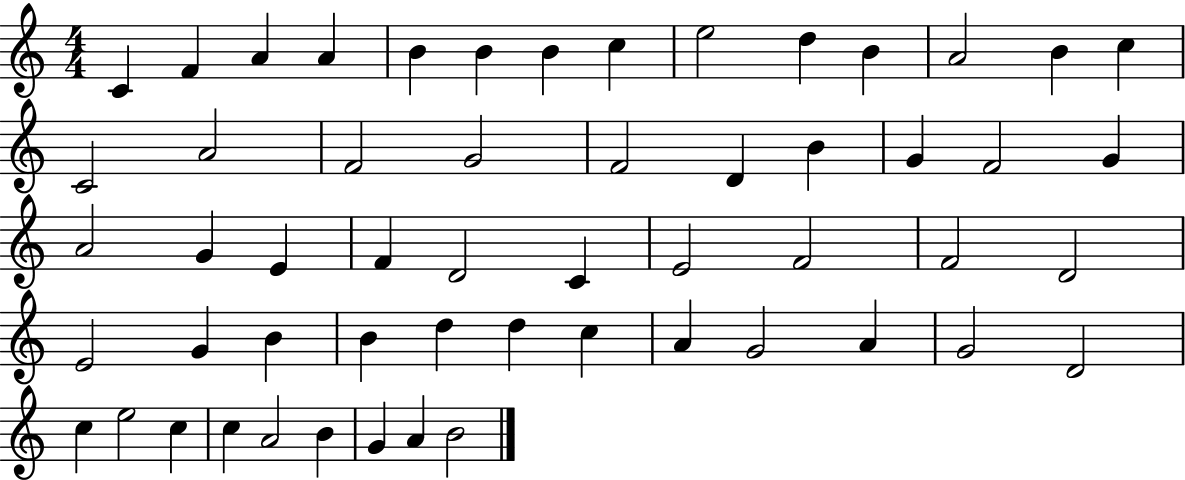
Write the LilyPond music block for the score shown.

{
  \clef treble
  \numericTimeSignature
  \time 4/4
  \key c \major
  c'4 f'4 a'4 a'4 | b'4 b'4 b'4 c''4 | e''2 d''4 b'4 | a'2 b'4 c''4 | \break c'2 a'2 | f'2 g'2 | f'2 d'4 b'4 | g'4 f'2 g'4 | \break a'2 g'4 e'4 | f'4 d'2 c'4 | e'2 f'2 | f'2 d'2 | \break e'2 g'4 b'4 | b'4 d''4 d''4 c''4 | a'4 g'2 a'4 | g'2 d'2 | \break c''4 e''2 c''4 | c''4 a'2 b'4 | g'4 a'4 b'2 | \bar "|."
}